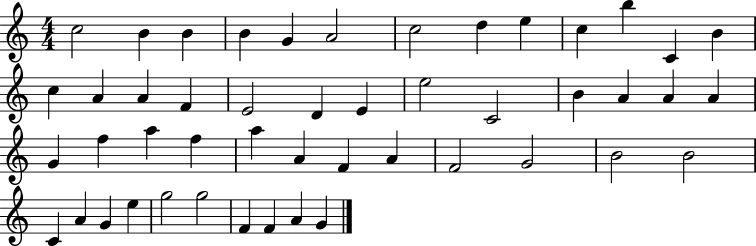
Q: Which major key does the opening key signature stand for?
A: C major